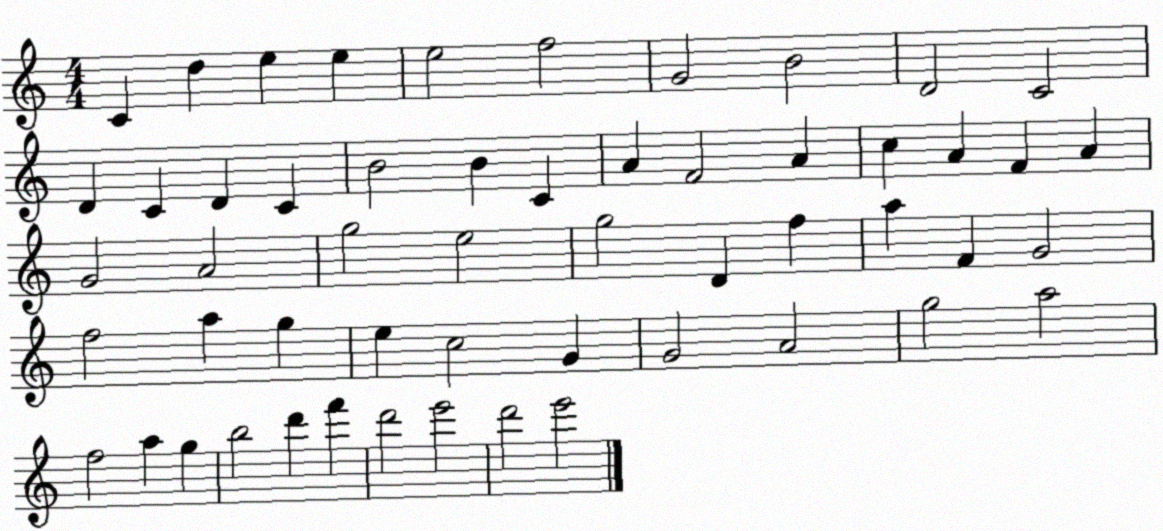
X:1
T:
M:4/4
L:1/8
K:C
C2 d2 e2 e2 | e4 f4 | G4 B4 | D4 C4 |
D2 C2 D2 C2 | B4 B2 C2 | A2 F4 A2 | c2 A2 F2 A2 |
G4 A4 | g4 e4 | g4 D2 f2 | a2 F2 G4 |
f4 a2 g2 | e2 c4 G2 | G4 A4 | g4 a4 |
f4 a2 g2 | b4 d'2 f'2 | d'4 e'4 | d'4 e'4 |]